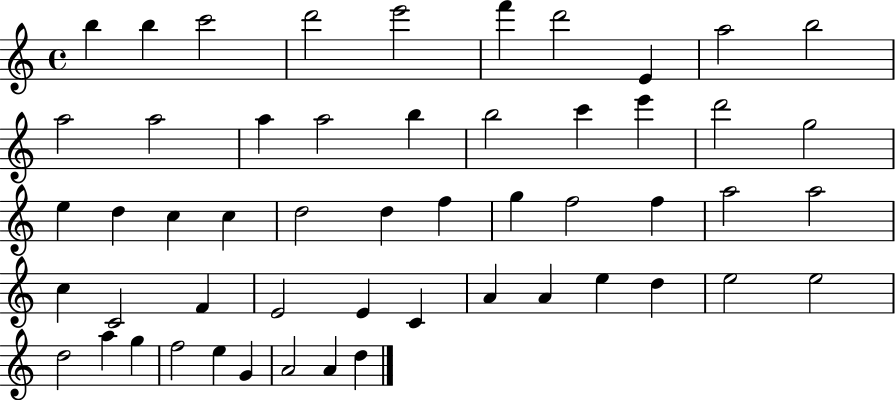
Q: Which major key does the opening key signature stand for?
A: C major